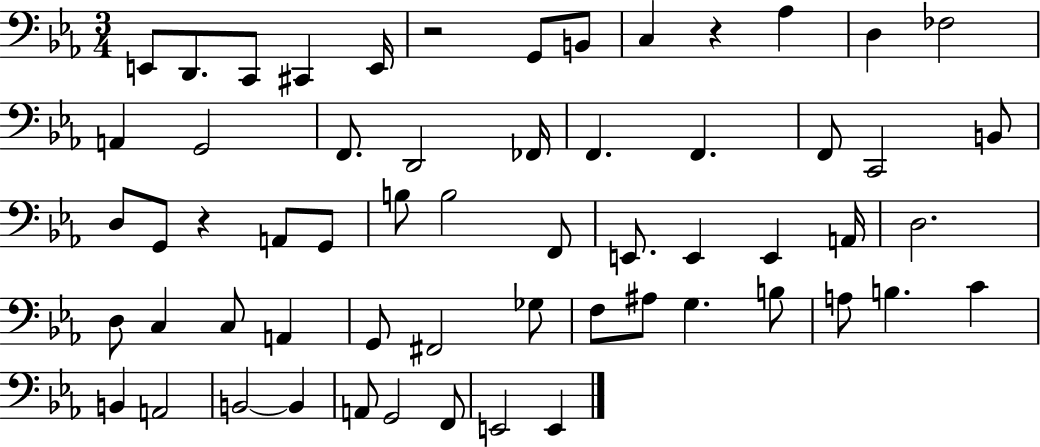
{
  \clef bass
  \numericTimeSignature
  \time 3/4
  \key ees \major
  e,8 d,8. c,8 cis,4 e,16 | r2 g,8 b,8 | c4 r4 aes4 | d4 fes2 | \break a,4 g,2 | f,8. d,2 fes,16 | f,4. f,4. | f,8 c,2 b,8 | \break d8 g,8 r4 a,8 g,8 | b8 b2 f,8 | e,8. e,4 e,4 a,16 | d2. | \break d8 c4 c8 a,4 | g,8 fis,2 ges8 | f8 ais8 g4. b8 | a8 b4. c'4 | \break b,4 a,2 | b,2~ b,4 | a,8 g,2 f,8 | e,2 e,4 | \break \bar "|."
}